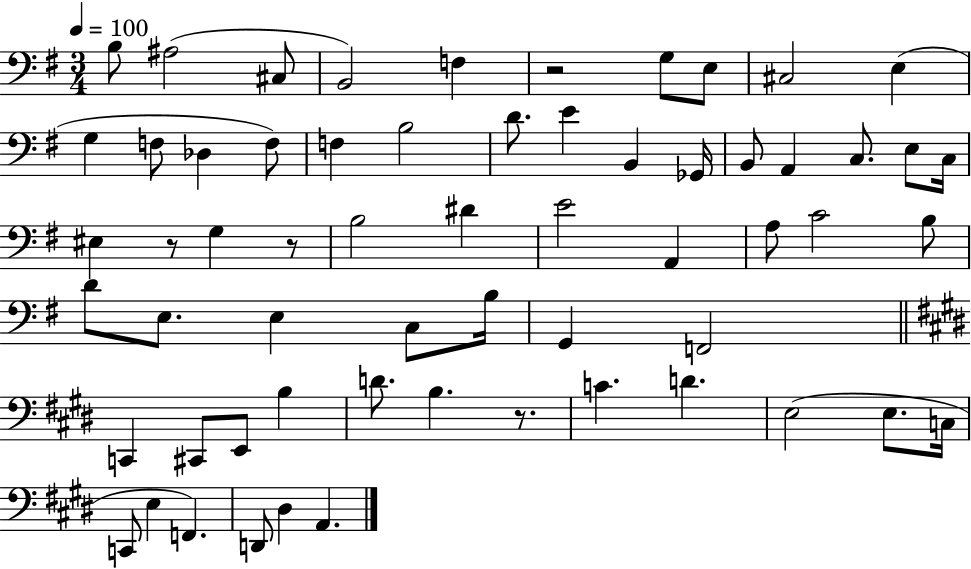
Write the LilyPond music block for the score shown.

{
  \clef bass
  \numericTimeSignature
  \time 3/4
  \key g \major
  \tempo 4 = 100
  b8 ais2( cis8 | b,2) f4 | r2 g8 e8 | cis2 e4( | \break g4 f8 des4 f8) | f4 b2 | d'8. e'4 b,4 ges,16 | b,8 a,4 c8. e8 c16 | \break eis4 r8 g4 r8 | b2 dis'4 | e'2 a,4 | a8 c'2 b8 | \break d'8 e8. e4 c8 b16 | g,4 f,2 | \bar "||" \break \key e \major c,4 cis,8 e,8 b4 | d'8. b4. r8. | c'4. d'4. | e2( e8. c16 | \break c,8 e4 f,4.) | d,8 dis4 a,4. | \bar "|."
}